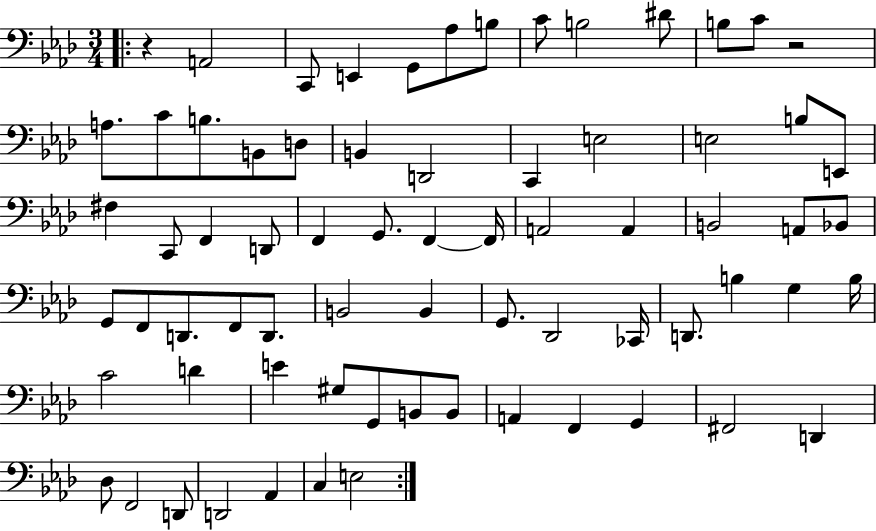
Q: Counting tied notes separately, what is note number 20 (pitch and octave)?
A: E3